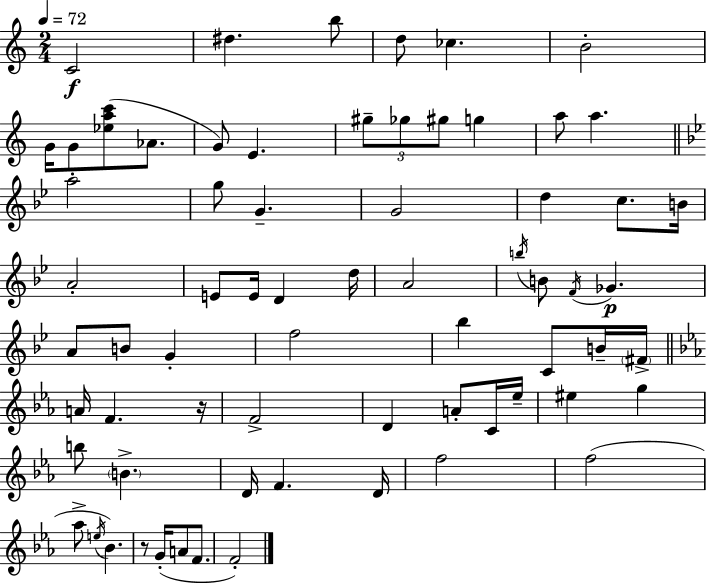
X:1
T:
M:2/4
L:1/8
Q:1/4=72
K:C
!f!C4 | ^d3 b | d _c3 | .B4 |
G/2 G ([_eac'] _A3/2 | G) E3 | (3!tenuto!^g _g ^g =g2 | a a3 ||
K:Bb
.a4 | g !tenuto!G3 | G4 | d2 c3/2 =B/2 |
.A4 | =E =E/2 D2 d/2 | A4 | {/=b/2} =B {/F/2} !p!_G3 |
A =B .G2 | f4 | b2 C !tenuto!=B/2 !accent!^F/2 ||
K:Eb
=A/2 F3 z/2 | !accent!F4 | D2 .=A C/2 !tenuto!e/2 | ^e2 g2 |
=b !accent!=B3 | D/2 F3 D/2 | f4 | (f4 |
!accent!a {/=e/2} B3) | z (.G/2 =A F3/2 | .F4) |]